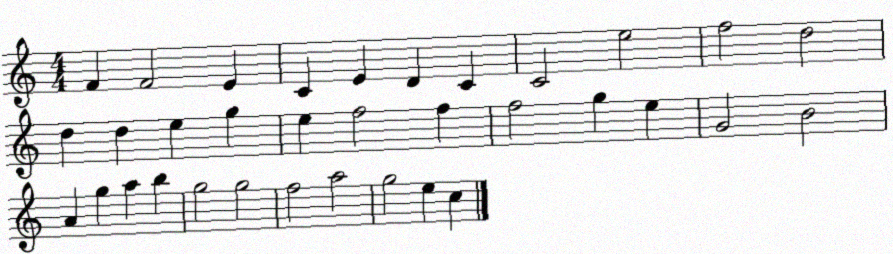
X:1
T:
M:4/4
L:1/8
K:C
F2 F4 E2 | C2 E2 D2 C2 | C4 e4 | f4 d4 |
d2 d2 e2 g2 | e2 f4 f2 | f4 g2 e2 | G4 B4 |
A2 g2 a2 b2 | g4 g4 | f4 a4 | g4 e2 c2 |]